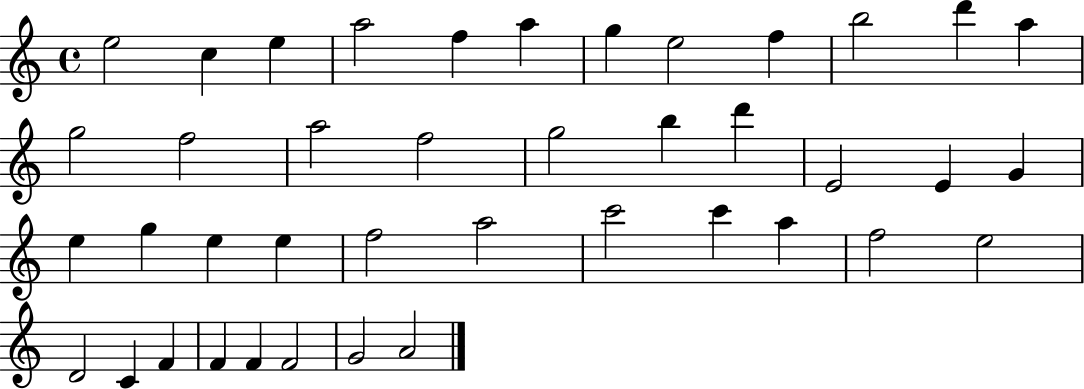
E5/h C5/q E5/q A5/h F5/q A5/q G5/q E5/h F5/q B5/h D6/q A5/q G5/h F5/h A5/h F5/h G5/h B5/q D6/q E4/h E4/q G4/q E5/q G5/q E5/q E5/q F5/h A5/h C6/h C6/q A5/q F5/h E5/h D4/h C4/q F4/q F4/q F4/q F4/h G4/h A4/h